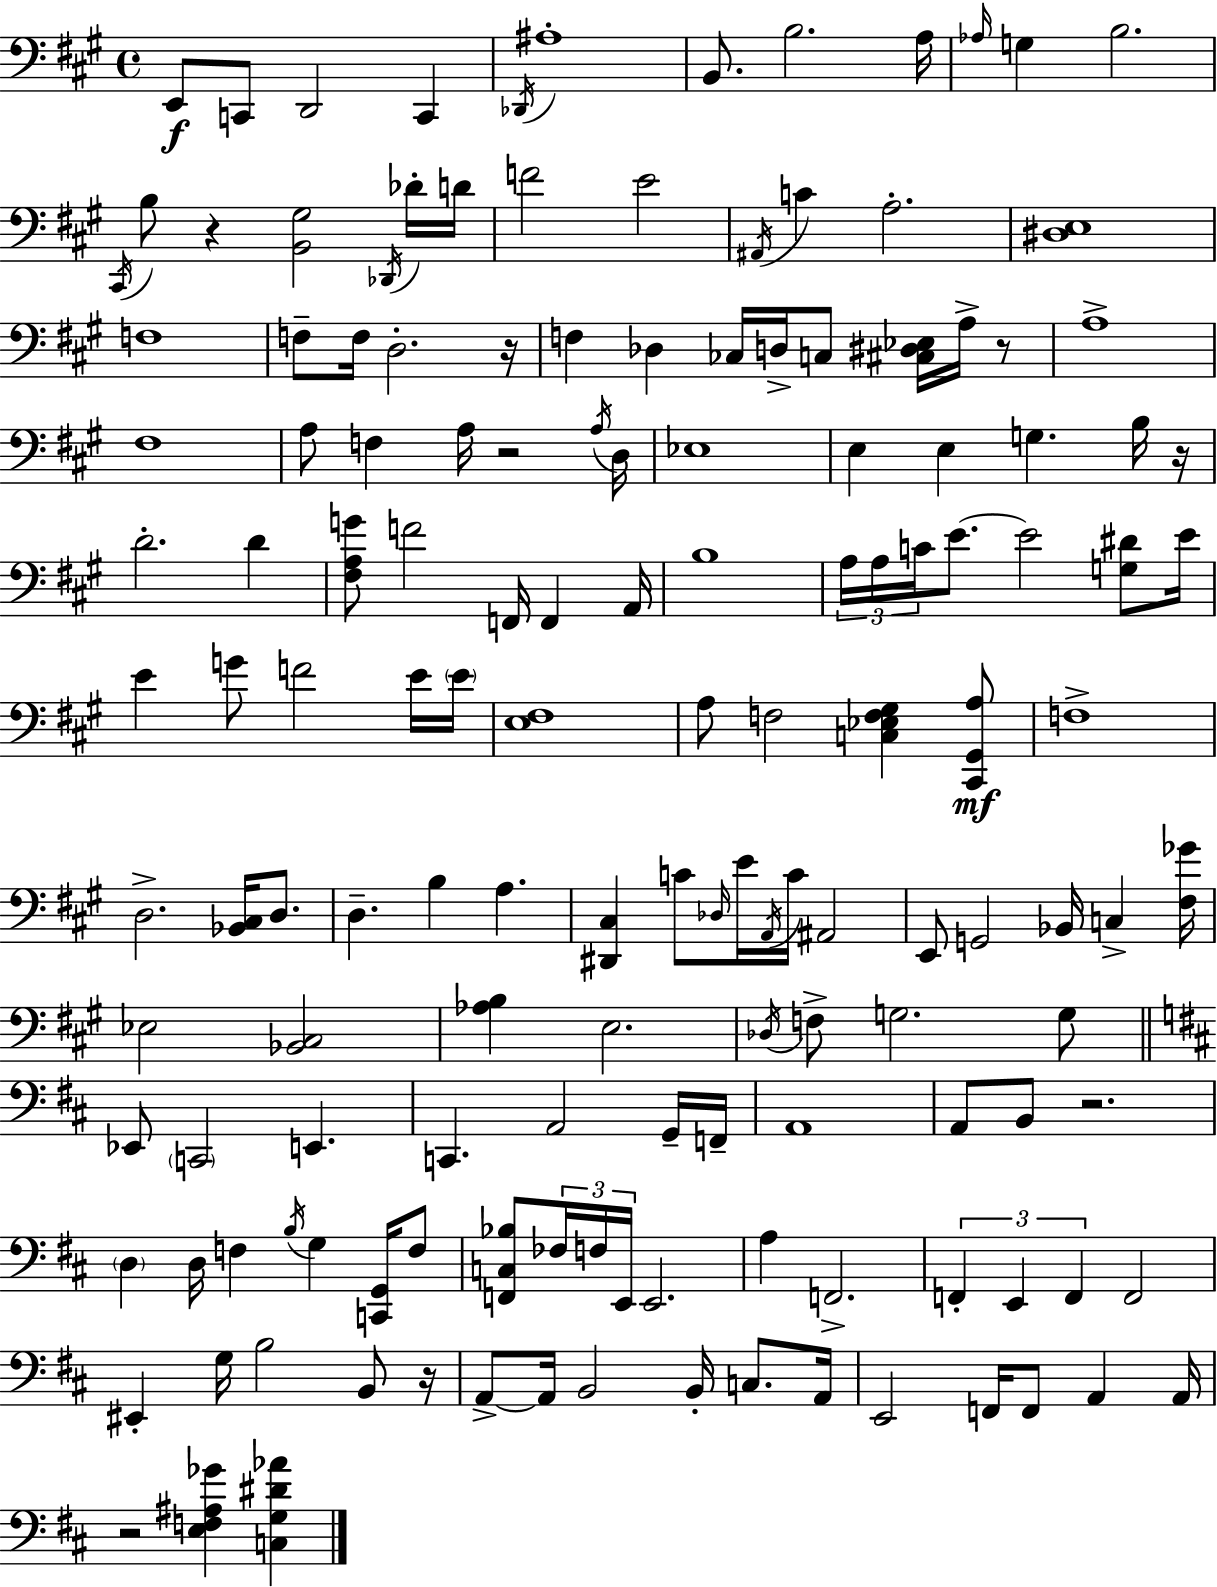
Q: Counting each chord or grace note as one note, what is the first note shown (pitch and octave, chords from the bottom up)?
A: E2